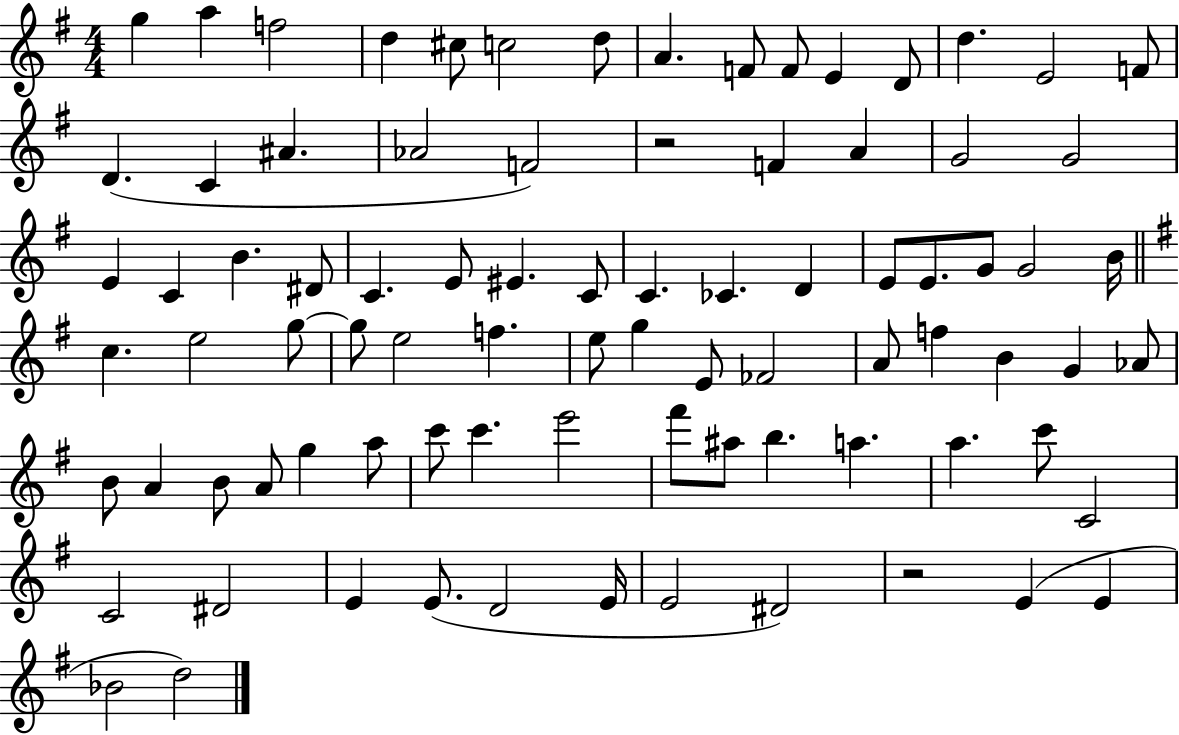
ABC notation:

X:1
T:
M:4/4
L:1/8
K:G
g2 a2 =f4 | d2 ^c =c4 d | A3 =F =F E2 D | d3 E4 =F |
(D3 C2 ^A3 | _A4 =F4) | z4 =F2 A2 | G4 G4 |
E2 C2 B3 ^D | C3 E ^E3 C | C3 _C3 D2 | E E3/2 G G4 B/2 ||
K:Em
c3 e4 g- | g e4 =f3 | e g2 E _F4 | A =f2 B2 G2 _A |
B A2 B A g2 a | c' c'3 e'4 | f' ^a b3 =a3 | a3 c' C4 |
C4 ^D4 | E2 (E3/2 D4 E/2 | E4 ^D4) | z4 (E2 E2 |
_B4 d4) |]